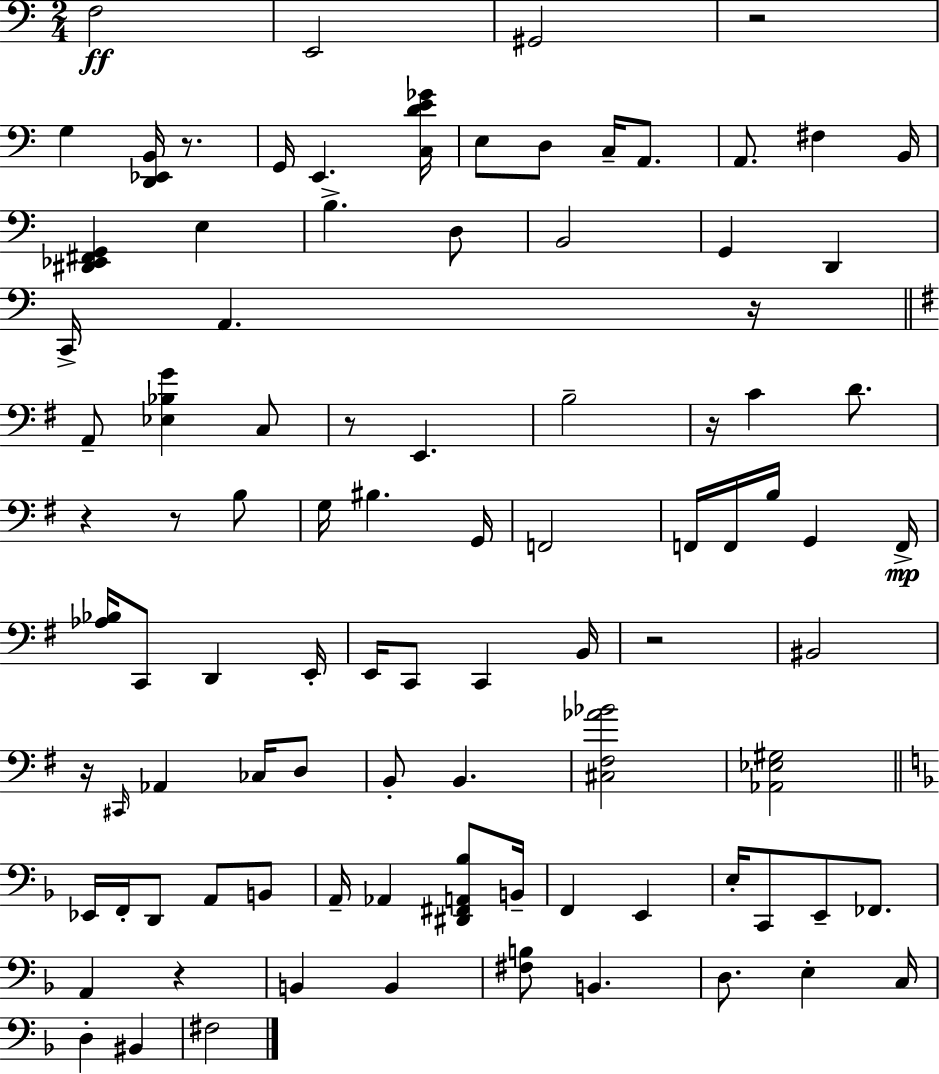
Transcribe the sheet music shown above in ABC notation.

X:1
T:
M:2/4
L:1/8
K:Am clef=bass
!ff!F,4 | E,,4 | ^G,,4 | z4 |
G,2 [D,,_E,,B,,]/2 z3/2 | G,,/2 E,,3 [C,DE_G]/2 | E, D, !tenuto!C,/2 A,,3/2 | A,,3/2 ^F,2 B,,/2 |
[^D,,_E,,^F,,G,,]2 =E,2 | !accent!B,3 D, | B,,4 | G,,2 D,,2 |
!accent!C,,/2 A,,3 z/2 ||
K:Em clef=bass
!tenuto!A,, [_E,_B,G]2 C, | z E,,3 | !tenuto!B,4 | z/2 C2 D3/2 |
z2 z B, | G,/2 ^B,3 G,,/2 | =F,,4 | =F,,/2 =F,,/2 B,/2 G,,2 !mp!!accent!=F,,/2 |
[_A,_B,]/2 C,, D,,2 .E,,/2 | E,,/2 C,, C,,2 B,,/2 | z4 | ^B,,4 |
z/2 {^C,,/2} _A,,2 _C,/2 D, | .B,, B,,3 | [^C,F,_A_B]4 | [_A,,_E,^G,]4 ||
K:Dm clef=bass
_E,,/2 .F,,/2 D,, A,, =B,, | !tenuto!A,,/2 _A,,2 [^D,,^F,,=A,,B,] !tenuto!=B,,/2 | F,,2 E,,2 | .E,/2 C,, !tenuto!E,, _F,,3/2 |
A,,2 z2 | =B,,2 =B,,2 | [^F,=B,] =B,,3 | D,3/2 .E,2 C,/2 |
.D,2 ^B,,2 | ^F,4 |]